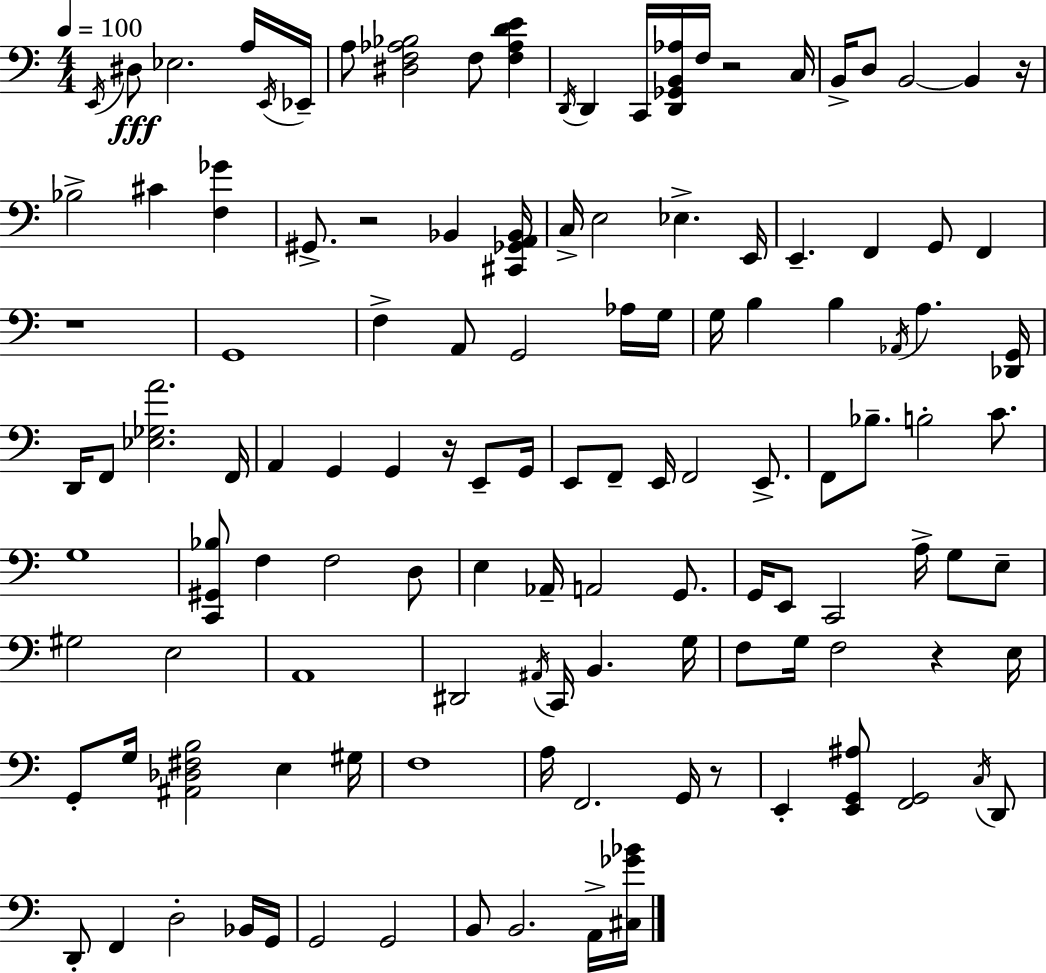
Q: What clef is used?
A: bass